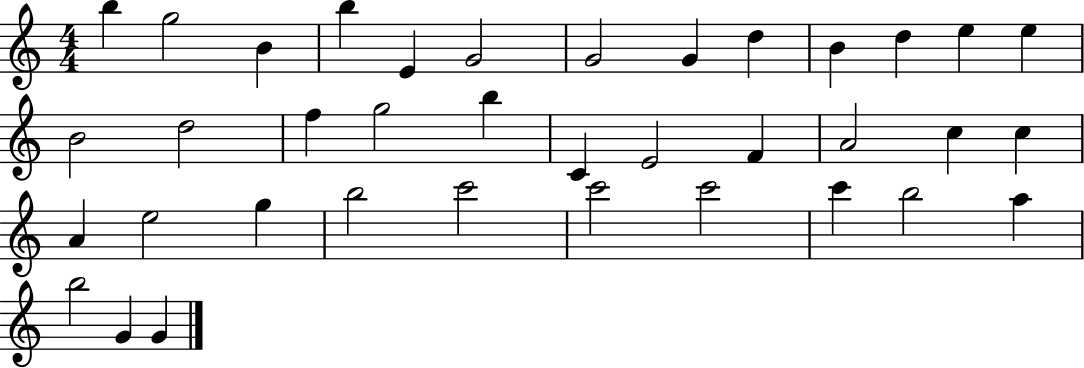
B5/q G5/h B4/q B5/q E4/q G4/h G4/h G4/q D5/q B4/q D5/q E5/q E5/q B4/h D5/h F5/q G5/h B5/q C4/q E4/h F4/q A4/h C5/q C5/q A4/q E5/h G5/q B5/h C6/h C6/h C6/h C6/q B5/h A5/q B5/h G4/q G4/q